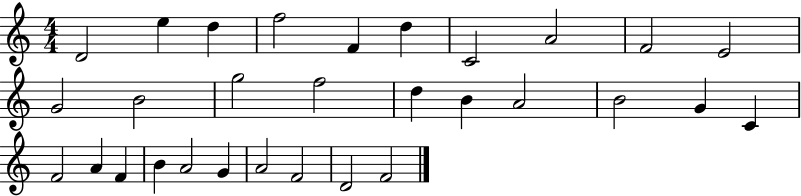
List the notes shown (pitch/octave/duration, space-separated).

D4/h E5/q D5/q F5/h F4/q D5/q C4/h A4/h F4/h E4/h G4/h B4/h G5/h F5/h D5/q B4/q A4/h B4/h G4/q C4/q F4/h A4/q F4/q B4/q A4/h G4/q A4/h F4/h D4/h F4/h